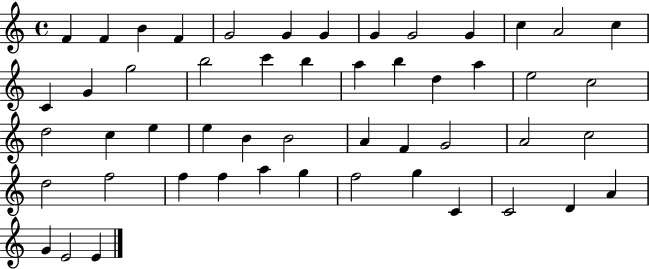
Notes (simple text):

F4/q F4/q B4/q F4/q G4/h G4/q G4/q G4/q G4/h G4/q C5/q A4/h C5/q C4/q G4/q G5/h B5/h C6/q B5/q A5/q B5/q D5/q A5/q E5/h C5/h D5/h C5/q E5/q E5/q B4/q B4/h A4/q F4/q G4/h A4/h C5/h D5/h F5/h F5/q F5/q A5/q G5/q F5/h G5/q C4/q C4/h D4/q A4/q G4/q E4/h E4/q